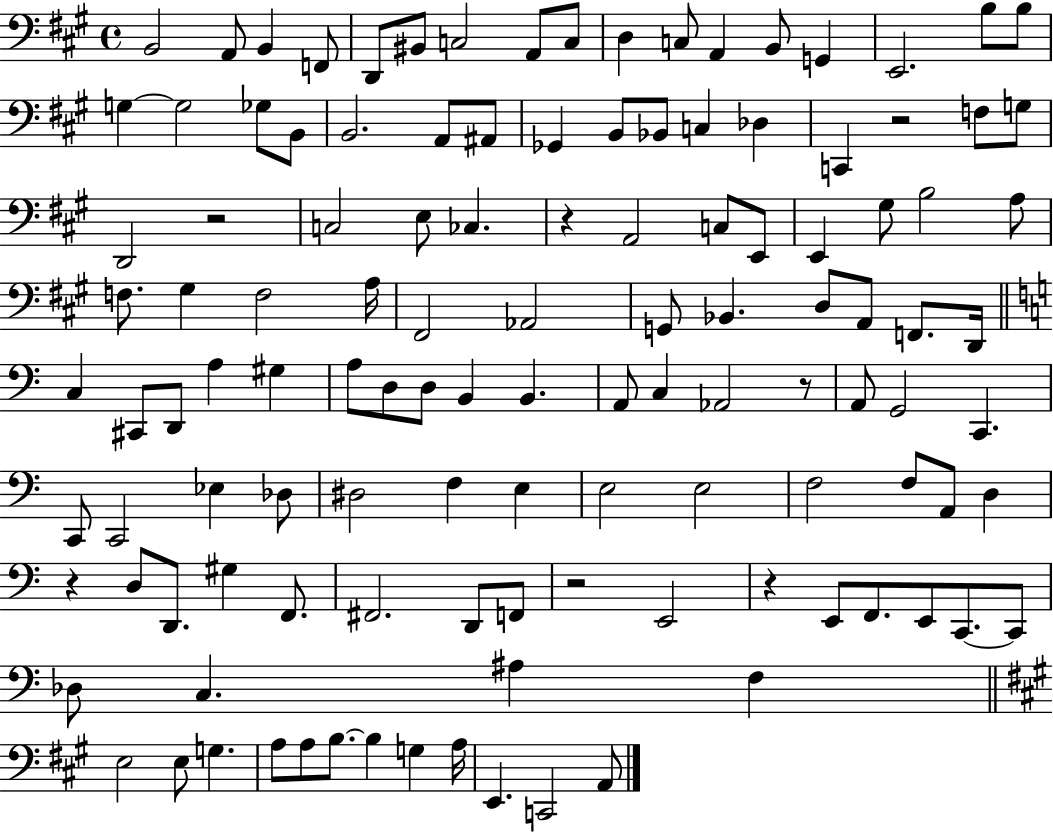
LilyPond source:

{
  \clef bass
  \time 4/4
  \defaultTimeSignature
  \key a \major
  b,2 a,8 b,4 f,8 | d,8 bis,8 c2 a,8 c8 | d4 c8 a,4 b,8 g,4 | e,2. b8 b8 | \break g4~ g2 ges8 b,8 | b,2. a,8 ais,8 | ges,4 b,8 bes,8 c4 des4 | c,4 r2 f8 g8 | \break d,2 r2 | c2 e8 ces4. | r4 a,2 c8 e,8 | e,4 gis8 b2 a8 | \break f8. gis4 f2 a16 | fis,2 aes,2 | g,8 bes,4. d8 a,8 f,8. d,16 | \bar "||" \break \key a \minor c4 cis,8 d,8 a4 gis4 | a8 d8 d8 b,4 b,4. | a,8 c4 aes,2 r8 | a,8 g,2 c,4. | \break c,8 c,2 ees4 des8 | dis2 f4 e4 | e2 e2 | f2 f8 a,8 d4 | \break r4 d8 d,8. gis4 f,8. | fis,2. d,8 f,8 | r2 e,2 | r4 e,8 f,8. e,8 c,8.~ c,8 | \break des8 c4. ais4 f4 | \bar "||" \break \key a \major e2 e8 g4. | a8 a8 b8.~ b4 g4 a16 | e,4. c,2 a,8 | \bar "|."
}